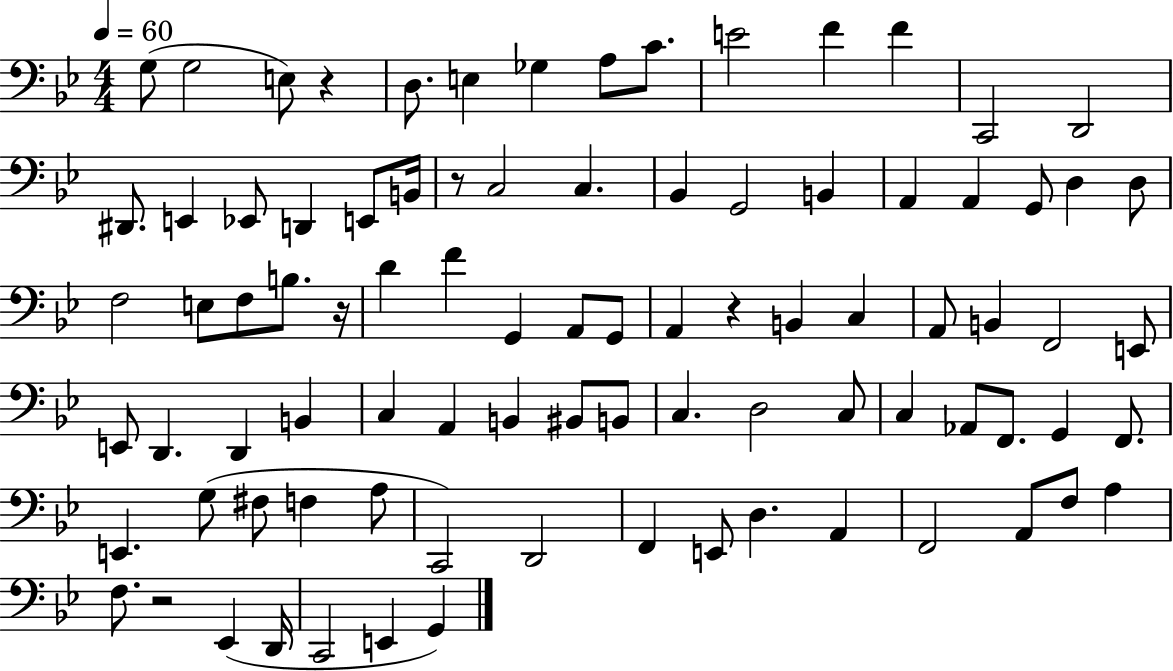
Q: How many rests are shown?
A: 5